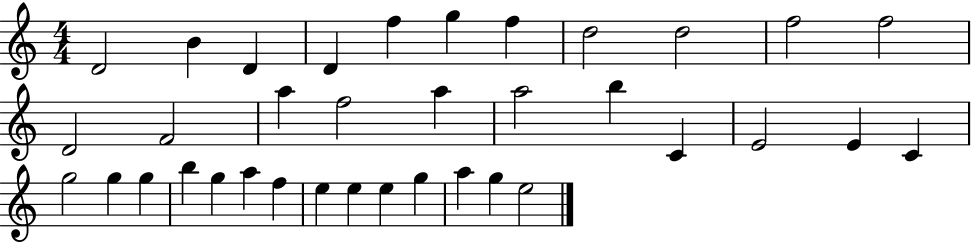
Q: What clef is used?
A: treble